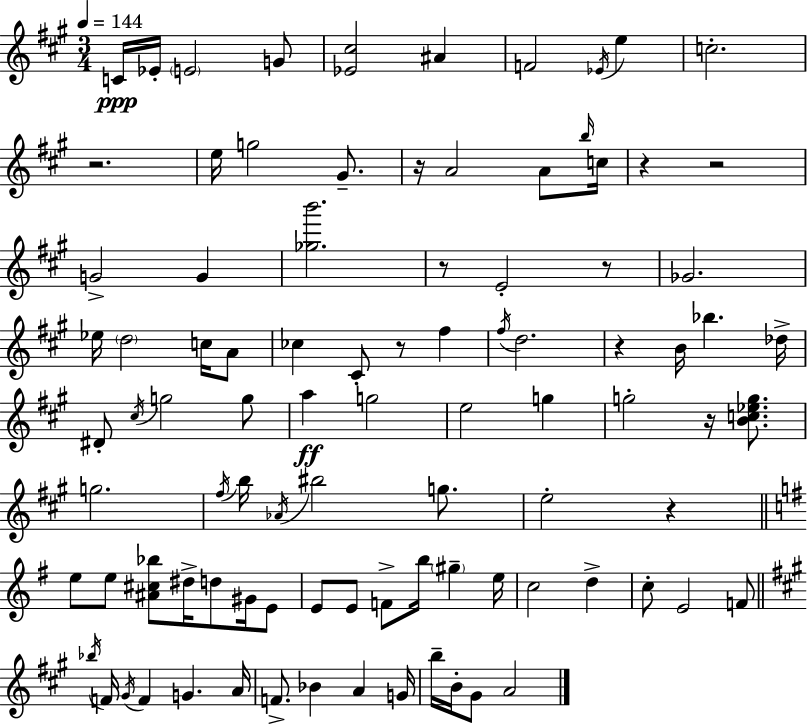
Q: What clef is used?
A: treble